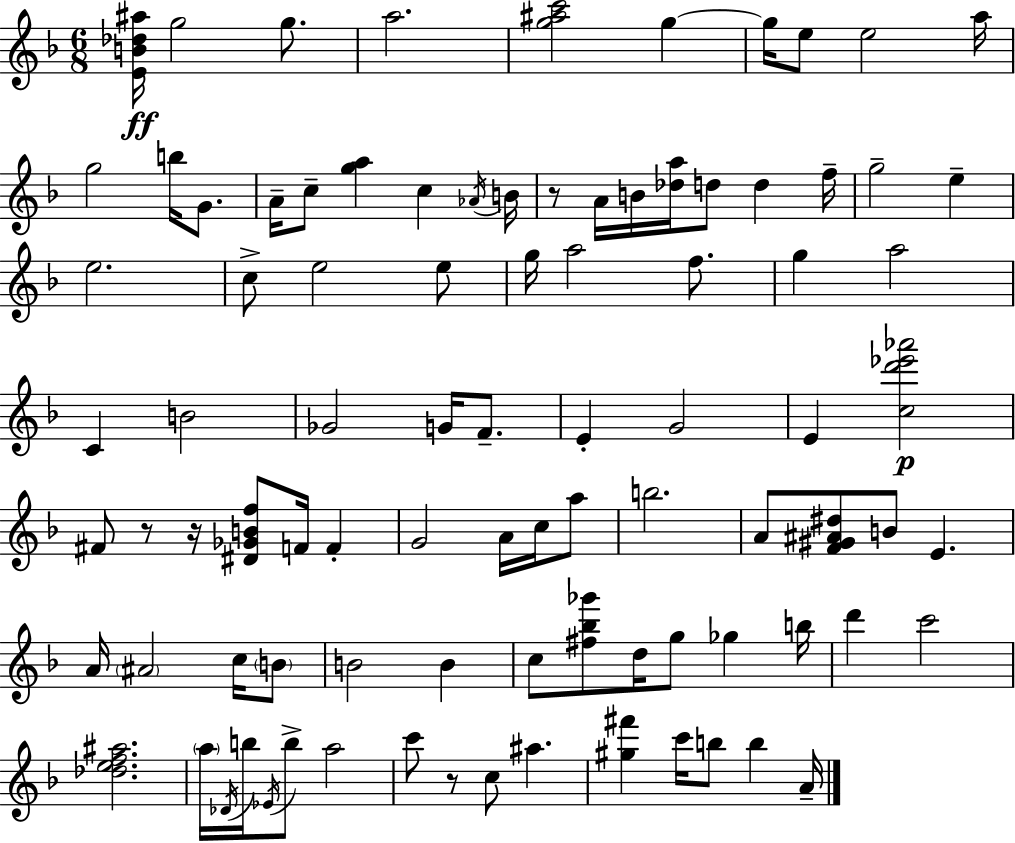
X:1
T:
M:6/8
L:1/8
K:Dm
!ff![E=B_d^a]/2 g4 g3/2 | a6 | [g^ac']4 g2- | g/2 e e4 a/2 |
g4 =b/2 G3/2 | !tenuto!A/2 !tenuto!c [ga]2 c2 {/_A/2} =B/2 | z A/2 =B/2 [_da]/2 =d =d2 !tenuto!f/2 | !tenuto!g4 !tenuto!e2 |
e6 | !accent!c e4 e | g/2 a4 f3/2 | g2 a4 |
C2 =B4 | _G4 =G/2 !tenuto!F3/2 | .E2 G4 | E2 !p![cd'_e'_a']4 |
^F z z/2 [^D_G=B=f] =F/2 .=F2 | G4 A/2 c/2 a | =b6 | A [F^G^A^d] =B E3 |
A/2 ^A4 c/2 =B | =B4 =B2 | c [^fb_g'] d/2 =g _g2 =b/2 | d'2 c'4 |
[_def^a]6 | a/2 {/_D/2} =b/2 {/_E/2} !accent!=b a4 | c' z c ^a3 | [^g^f']2 c'/2 =b =b2 !tenuto!A/2 |]